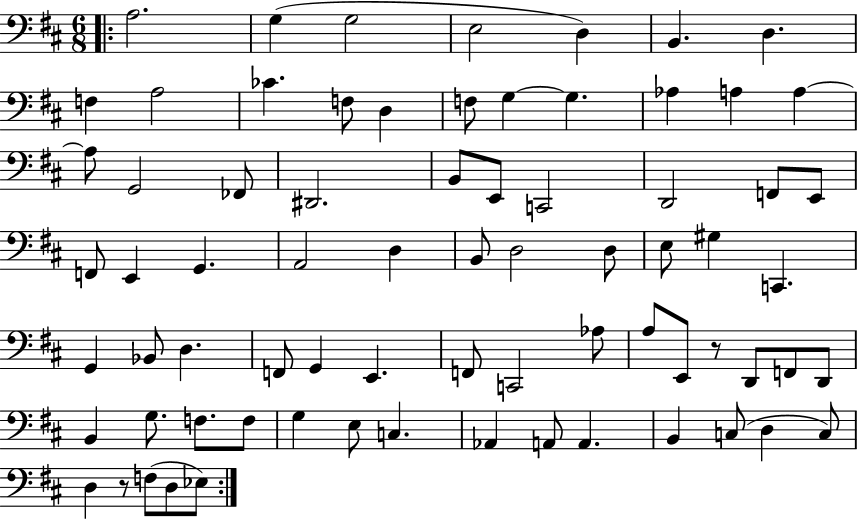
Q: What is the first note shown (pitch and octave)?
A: A3